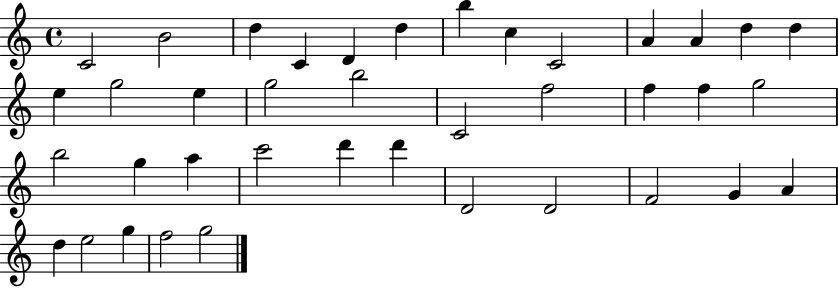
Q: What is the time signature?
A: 4/4